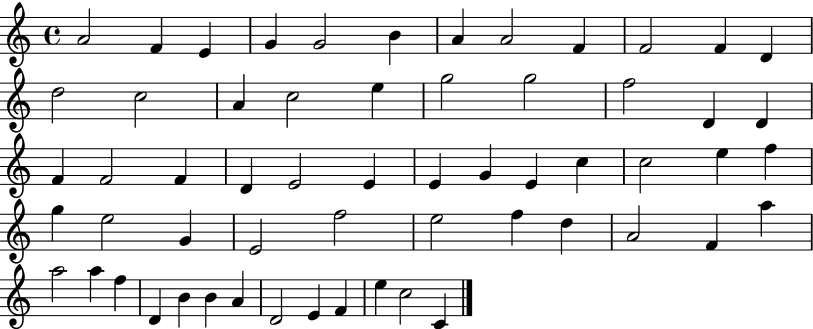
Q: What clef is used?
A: treble